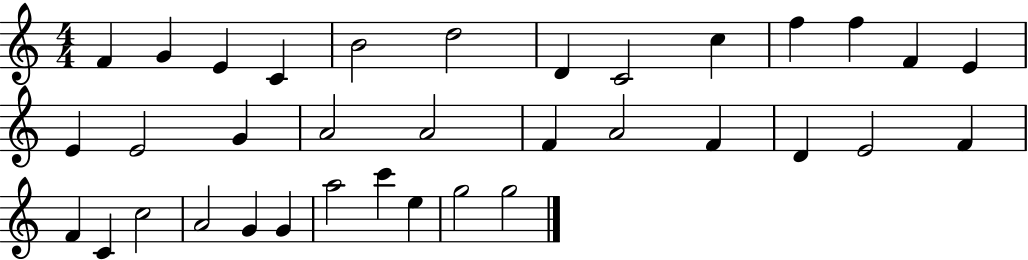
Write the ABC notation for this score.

X:1
T:
M:4/4
L:1/8
K:C
F2 G2 E2 C2 | B4 d4 | D2 C4 c2 | f2 f2 F2 E2 |
E2 E4 G2 | A4 A4 | F2 A4 F2 | D2 E4 F2 |
F2 C2 c4 | A4 G2 G2 | a4 c'2 e2 | g4 g4 |]